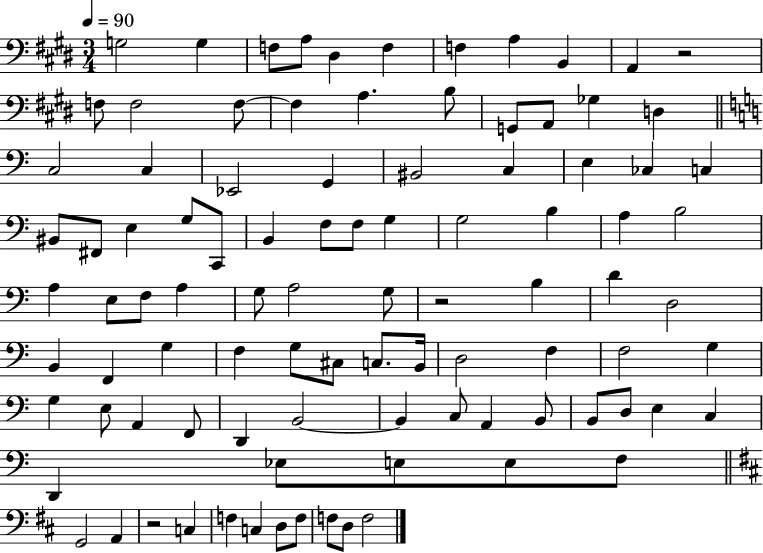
{
  \clef bass
  \numericTimeSignature
  \time 3/4
  \key e \major
  \tempo 4 = 90
  g2 g4 | f8 a8 dis4 f4 | f4 a4 b,4 | a,4 r2 | \break f8 f2 f8~ | f4 a4. b8 | g,8 a,8 ges4 d4 | \bar "||" \break \key c \major c2 c4 | ees,2 g,4 | bis,2 c4 | e4 ces4 c4 | \break bis,8 fis,8 e4 g8 c,8 | b,4 f8 f8 g4 | g2 b4 | a4 b2 | \break a4 e8 f8 a4 | g8 a2 g8 | r2 b4 | d'4 d2 | \break b,4 f,4 g4 | f4 g8 cis8 c8. b,16 | d2 f4 | f2 g4 | \break g4 e8 a,4 f,8 | d,4 b,2~ | b,4 c8 a,4 b,8 | b,8 d8 e4 c4 | \break d,4 ees8 e8 e8 f8 | \bar "||" \break \key b \minor g,2 a,4 | r2 c4 | f4 c4 d8 f8 | f8 d8 f2 | \break \bar "|."
}